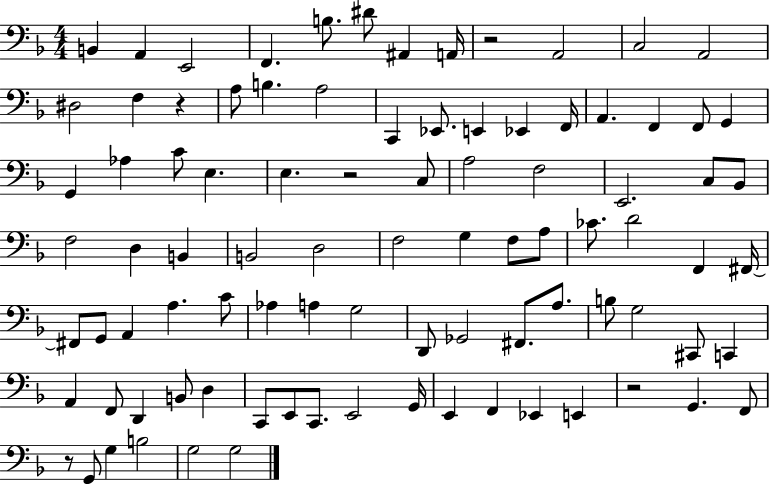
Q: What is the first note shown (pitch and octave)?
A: B2